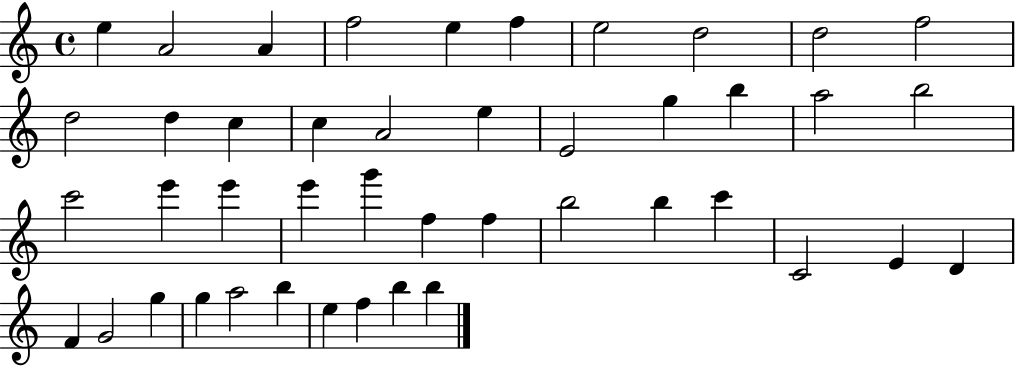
X:1
T:
M:C
L:1/8
K:C
e2 A4 A2 | f4 e2 f2 | e4 d4 | d4 f4 |
d4 d2 c2 | c2 A4 e2 | E4 g2 b2 | a4 b4 |
c'4 e'2 e'2 | e'2 g'2 f2 f2 | b4 b2 c'2 | C4 E2 D2 |
F2 G4 g2 | g2 a4 b2 | e2 f2 b2 b2 |]